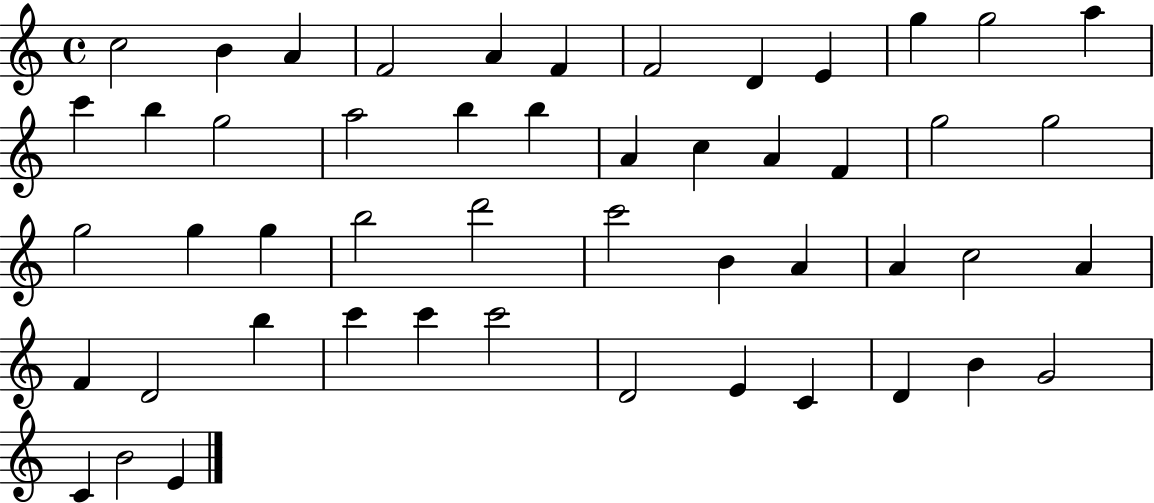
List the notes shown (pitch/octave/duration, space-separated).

C5/h B4/q A4/q F4/h A4/q F4/q F4/h D4/q E4/q G5/q G5/h A5/q C6/q B5/q G5/h A5/h B5/q B5/q A4/q C5/q A4/q F4/q G5/h G5/h G5/h G5/q G5/q B5/h D6/h C6/h B4/q A4/q A4/q C5/h A4/q F4/q D4/h B5/q C6/q C6/q C6/h D4/h E4/q C4/q D4/q B4/q G4/h C4/q B4/h E4/q